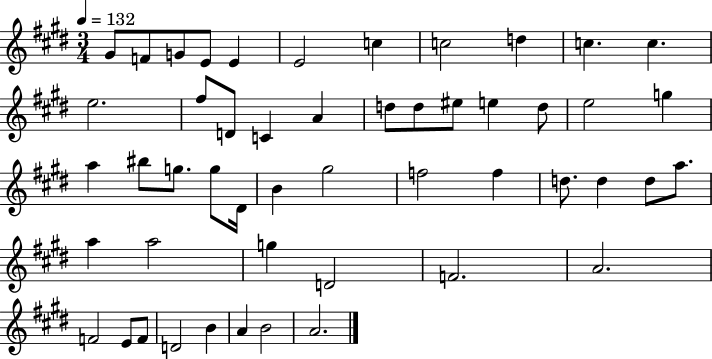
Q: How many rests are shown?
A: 0